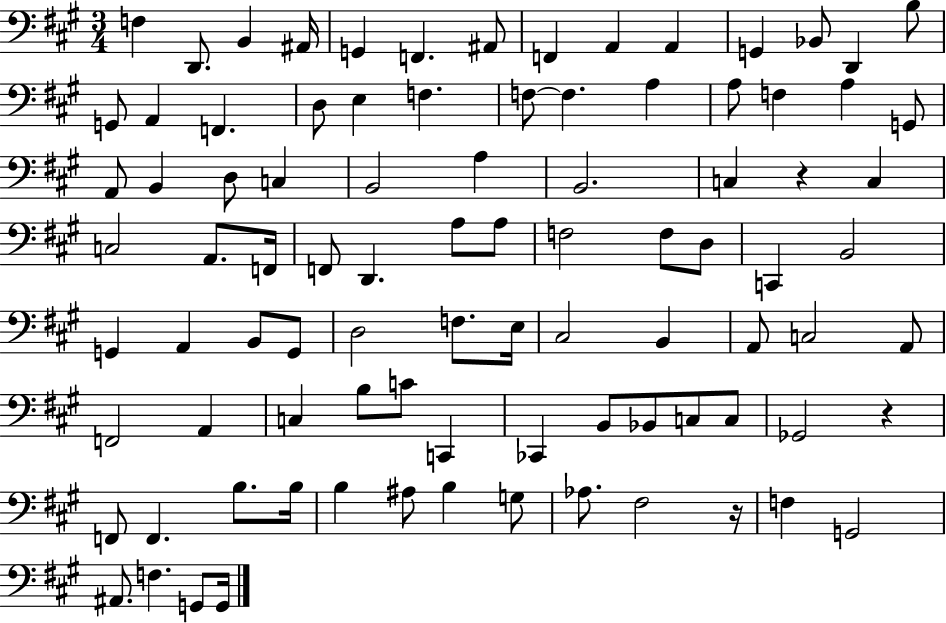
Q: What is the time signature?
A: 3/4